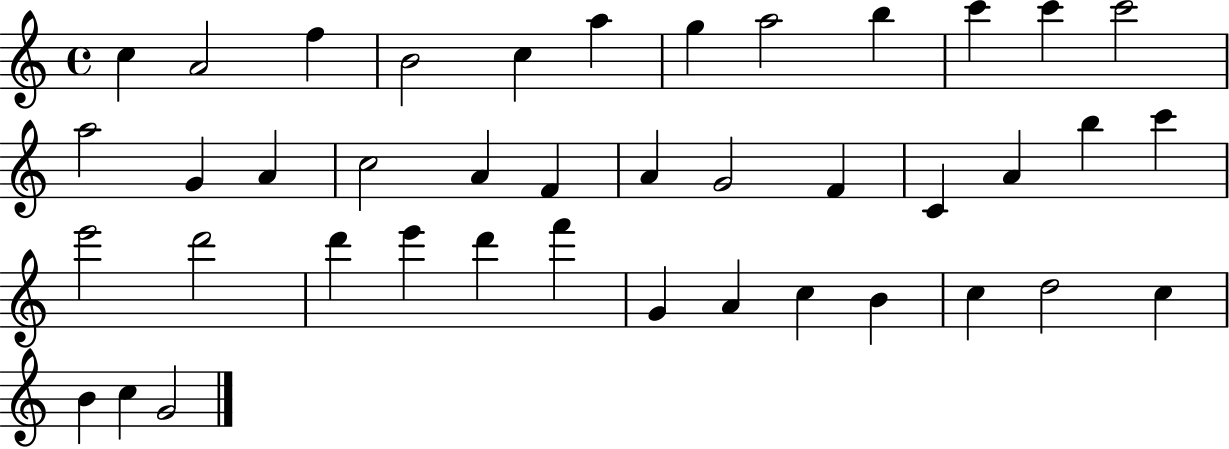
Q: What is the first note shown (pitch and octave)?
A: C5